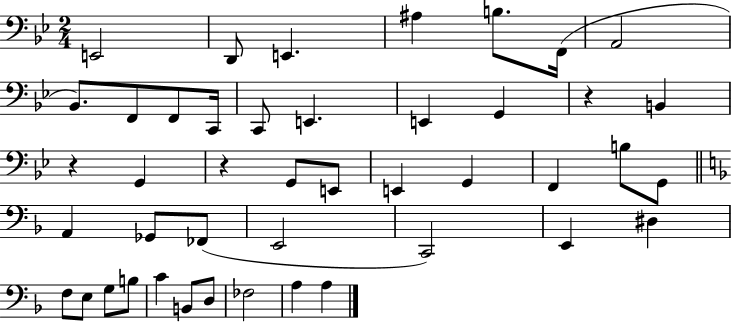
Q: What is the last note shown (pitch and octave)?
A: A3